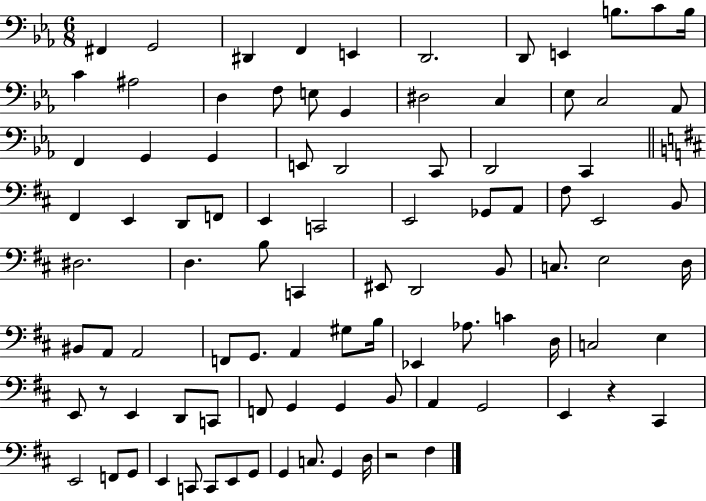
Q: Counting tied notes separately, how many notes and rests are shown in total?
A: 94